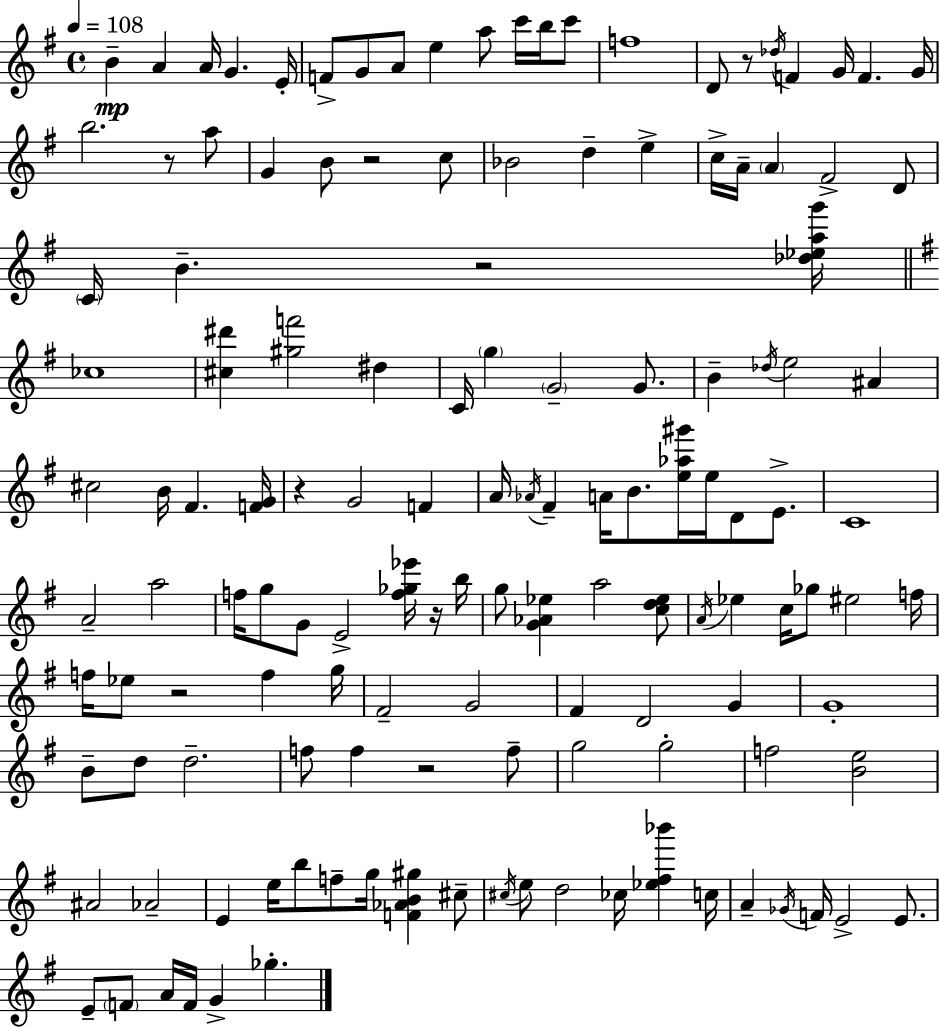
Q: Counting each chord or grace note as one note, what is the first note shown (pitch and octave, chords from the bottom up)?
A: B4